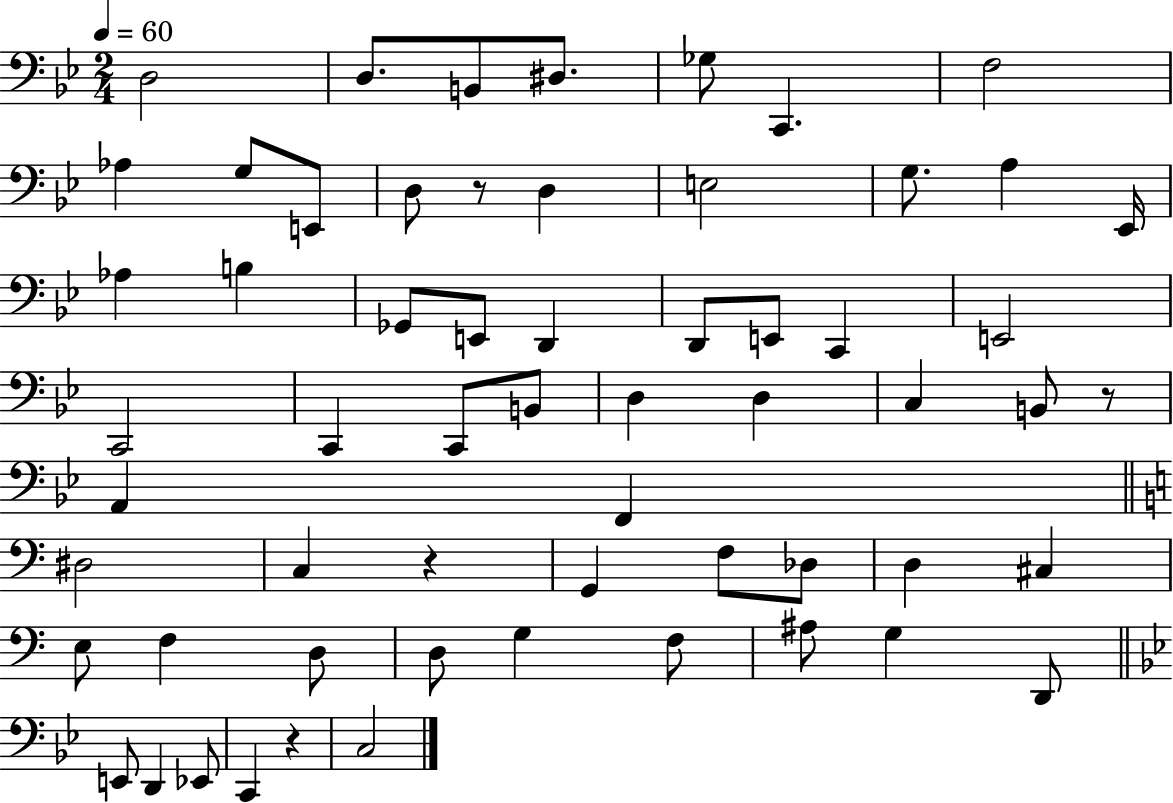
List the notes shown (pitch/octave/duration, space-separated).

D3/h D3/e. B2/e D#3/e. Gb3/e C2/q. F3/h Ab3/q G3/e E2/e D3/e R/e D3/q E3/h G3/e. A3/q Eb2/s Ab3/q B3/q Gb2/e E2/e D2/q D2/e E2/e C2/q E2/h C2/h C2/q C2/e B2/e D3/q D3/q C3/q B2/e R/e A2/q F2/q D#3/h C3/q R/q G2/q F3/e Db3/e D3/q C#3/q E3/e F3/q D3/e D3/e G3/q F3/e A#3/e G3/q D2/e E2/e D2/q Eb2/e C2/q R/q C3/h